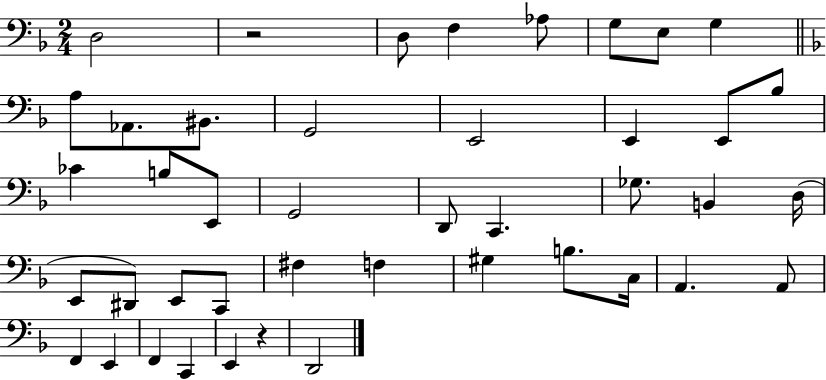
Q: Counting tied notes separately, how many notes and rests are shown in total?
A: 43